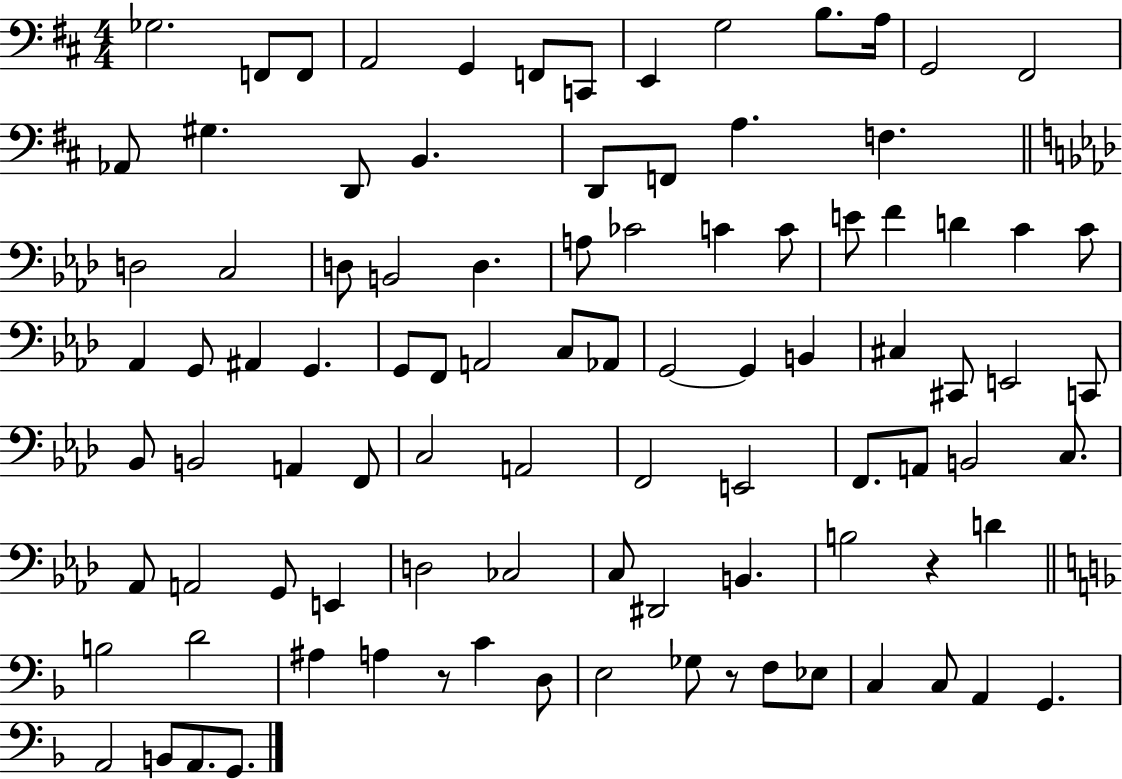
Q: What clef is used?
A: bass